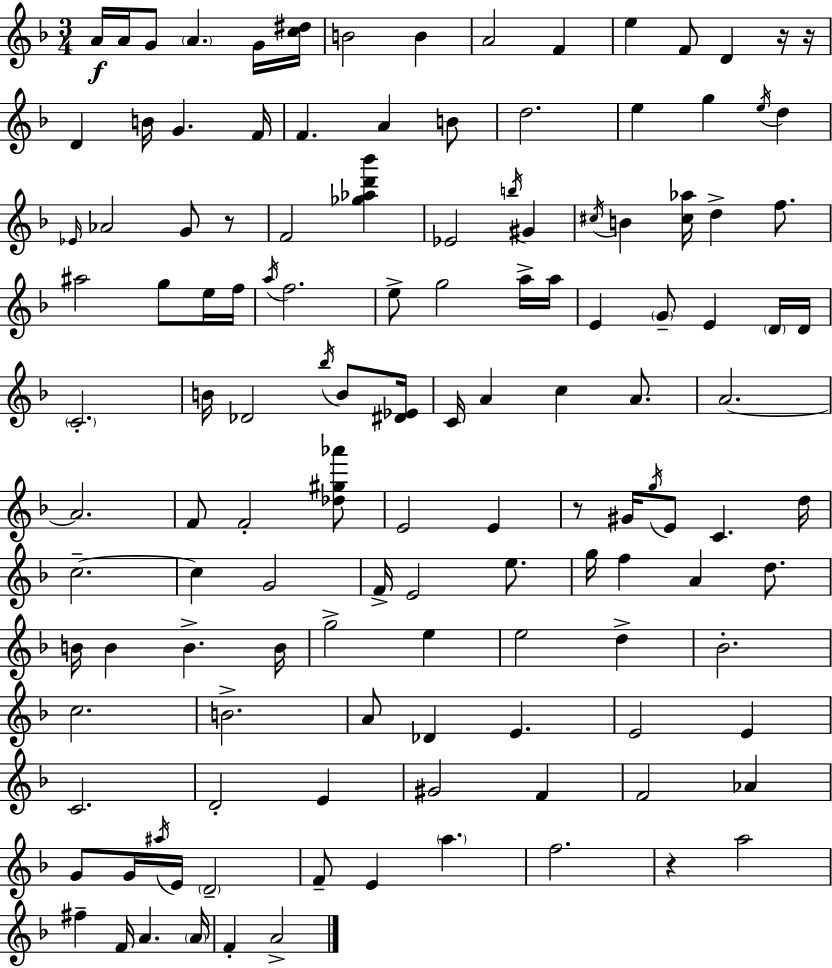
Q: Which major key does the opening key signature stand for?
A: F major